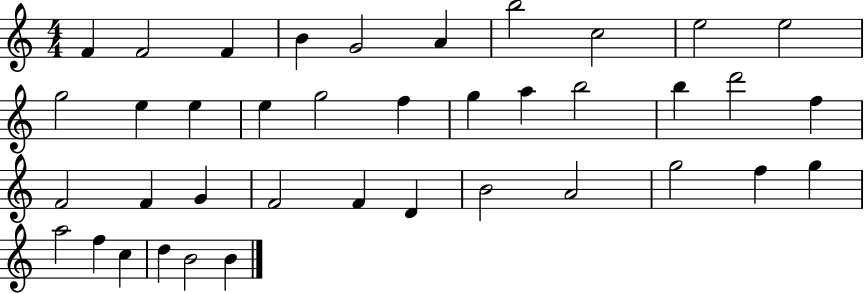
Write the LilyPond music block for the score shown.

{
  \clef treble
  \numericTimeSignature
  \time 4/4
  \key c \major
  f'4 f'2 f'4 | b'4 g'2 a'4 | b''2 c''2 | e''2 e''2 | \break g''2 e''4 e''4 | e''4 g''2 f''4 | g''4 a''4 b''2 | b''4 d'''2 f''4 | \break f'2 f'4 g'4 | f'2 f'4 d'4 | b'2 a'2 | g''2 f''4 g''4 | \break a''2 f''4 c''4 | d''4 b'2 b'4 | \bar "|."
}